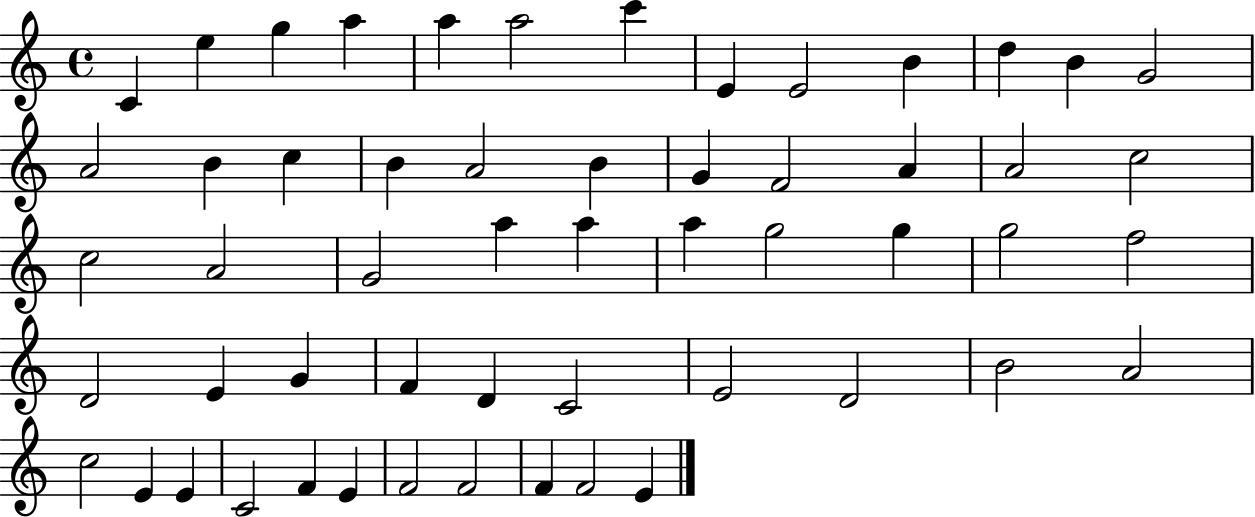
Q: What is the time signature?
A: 4/4